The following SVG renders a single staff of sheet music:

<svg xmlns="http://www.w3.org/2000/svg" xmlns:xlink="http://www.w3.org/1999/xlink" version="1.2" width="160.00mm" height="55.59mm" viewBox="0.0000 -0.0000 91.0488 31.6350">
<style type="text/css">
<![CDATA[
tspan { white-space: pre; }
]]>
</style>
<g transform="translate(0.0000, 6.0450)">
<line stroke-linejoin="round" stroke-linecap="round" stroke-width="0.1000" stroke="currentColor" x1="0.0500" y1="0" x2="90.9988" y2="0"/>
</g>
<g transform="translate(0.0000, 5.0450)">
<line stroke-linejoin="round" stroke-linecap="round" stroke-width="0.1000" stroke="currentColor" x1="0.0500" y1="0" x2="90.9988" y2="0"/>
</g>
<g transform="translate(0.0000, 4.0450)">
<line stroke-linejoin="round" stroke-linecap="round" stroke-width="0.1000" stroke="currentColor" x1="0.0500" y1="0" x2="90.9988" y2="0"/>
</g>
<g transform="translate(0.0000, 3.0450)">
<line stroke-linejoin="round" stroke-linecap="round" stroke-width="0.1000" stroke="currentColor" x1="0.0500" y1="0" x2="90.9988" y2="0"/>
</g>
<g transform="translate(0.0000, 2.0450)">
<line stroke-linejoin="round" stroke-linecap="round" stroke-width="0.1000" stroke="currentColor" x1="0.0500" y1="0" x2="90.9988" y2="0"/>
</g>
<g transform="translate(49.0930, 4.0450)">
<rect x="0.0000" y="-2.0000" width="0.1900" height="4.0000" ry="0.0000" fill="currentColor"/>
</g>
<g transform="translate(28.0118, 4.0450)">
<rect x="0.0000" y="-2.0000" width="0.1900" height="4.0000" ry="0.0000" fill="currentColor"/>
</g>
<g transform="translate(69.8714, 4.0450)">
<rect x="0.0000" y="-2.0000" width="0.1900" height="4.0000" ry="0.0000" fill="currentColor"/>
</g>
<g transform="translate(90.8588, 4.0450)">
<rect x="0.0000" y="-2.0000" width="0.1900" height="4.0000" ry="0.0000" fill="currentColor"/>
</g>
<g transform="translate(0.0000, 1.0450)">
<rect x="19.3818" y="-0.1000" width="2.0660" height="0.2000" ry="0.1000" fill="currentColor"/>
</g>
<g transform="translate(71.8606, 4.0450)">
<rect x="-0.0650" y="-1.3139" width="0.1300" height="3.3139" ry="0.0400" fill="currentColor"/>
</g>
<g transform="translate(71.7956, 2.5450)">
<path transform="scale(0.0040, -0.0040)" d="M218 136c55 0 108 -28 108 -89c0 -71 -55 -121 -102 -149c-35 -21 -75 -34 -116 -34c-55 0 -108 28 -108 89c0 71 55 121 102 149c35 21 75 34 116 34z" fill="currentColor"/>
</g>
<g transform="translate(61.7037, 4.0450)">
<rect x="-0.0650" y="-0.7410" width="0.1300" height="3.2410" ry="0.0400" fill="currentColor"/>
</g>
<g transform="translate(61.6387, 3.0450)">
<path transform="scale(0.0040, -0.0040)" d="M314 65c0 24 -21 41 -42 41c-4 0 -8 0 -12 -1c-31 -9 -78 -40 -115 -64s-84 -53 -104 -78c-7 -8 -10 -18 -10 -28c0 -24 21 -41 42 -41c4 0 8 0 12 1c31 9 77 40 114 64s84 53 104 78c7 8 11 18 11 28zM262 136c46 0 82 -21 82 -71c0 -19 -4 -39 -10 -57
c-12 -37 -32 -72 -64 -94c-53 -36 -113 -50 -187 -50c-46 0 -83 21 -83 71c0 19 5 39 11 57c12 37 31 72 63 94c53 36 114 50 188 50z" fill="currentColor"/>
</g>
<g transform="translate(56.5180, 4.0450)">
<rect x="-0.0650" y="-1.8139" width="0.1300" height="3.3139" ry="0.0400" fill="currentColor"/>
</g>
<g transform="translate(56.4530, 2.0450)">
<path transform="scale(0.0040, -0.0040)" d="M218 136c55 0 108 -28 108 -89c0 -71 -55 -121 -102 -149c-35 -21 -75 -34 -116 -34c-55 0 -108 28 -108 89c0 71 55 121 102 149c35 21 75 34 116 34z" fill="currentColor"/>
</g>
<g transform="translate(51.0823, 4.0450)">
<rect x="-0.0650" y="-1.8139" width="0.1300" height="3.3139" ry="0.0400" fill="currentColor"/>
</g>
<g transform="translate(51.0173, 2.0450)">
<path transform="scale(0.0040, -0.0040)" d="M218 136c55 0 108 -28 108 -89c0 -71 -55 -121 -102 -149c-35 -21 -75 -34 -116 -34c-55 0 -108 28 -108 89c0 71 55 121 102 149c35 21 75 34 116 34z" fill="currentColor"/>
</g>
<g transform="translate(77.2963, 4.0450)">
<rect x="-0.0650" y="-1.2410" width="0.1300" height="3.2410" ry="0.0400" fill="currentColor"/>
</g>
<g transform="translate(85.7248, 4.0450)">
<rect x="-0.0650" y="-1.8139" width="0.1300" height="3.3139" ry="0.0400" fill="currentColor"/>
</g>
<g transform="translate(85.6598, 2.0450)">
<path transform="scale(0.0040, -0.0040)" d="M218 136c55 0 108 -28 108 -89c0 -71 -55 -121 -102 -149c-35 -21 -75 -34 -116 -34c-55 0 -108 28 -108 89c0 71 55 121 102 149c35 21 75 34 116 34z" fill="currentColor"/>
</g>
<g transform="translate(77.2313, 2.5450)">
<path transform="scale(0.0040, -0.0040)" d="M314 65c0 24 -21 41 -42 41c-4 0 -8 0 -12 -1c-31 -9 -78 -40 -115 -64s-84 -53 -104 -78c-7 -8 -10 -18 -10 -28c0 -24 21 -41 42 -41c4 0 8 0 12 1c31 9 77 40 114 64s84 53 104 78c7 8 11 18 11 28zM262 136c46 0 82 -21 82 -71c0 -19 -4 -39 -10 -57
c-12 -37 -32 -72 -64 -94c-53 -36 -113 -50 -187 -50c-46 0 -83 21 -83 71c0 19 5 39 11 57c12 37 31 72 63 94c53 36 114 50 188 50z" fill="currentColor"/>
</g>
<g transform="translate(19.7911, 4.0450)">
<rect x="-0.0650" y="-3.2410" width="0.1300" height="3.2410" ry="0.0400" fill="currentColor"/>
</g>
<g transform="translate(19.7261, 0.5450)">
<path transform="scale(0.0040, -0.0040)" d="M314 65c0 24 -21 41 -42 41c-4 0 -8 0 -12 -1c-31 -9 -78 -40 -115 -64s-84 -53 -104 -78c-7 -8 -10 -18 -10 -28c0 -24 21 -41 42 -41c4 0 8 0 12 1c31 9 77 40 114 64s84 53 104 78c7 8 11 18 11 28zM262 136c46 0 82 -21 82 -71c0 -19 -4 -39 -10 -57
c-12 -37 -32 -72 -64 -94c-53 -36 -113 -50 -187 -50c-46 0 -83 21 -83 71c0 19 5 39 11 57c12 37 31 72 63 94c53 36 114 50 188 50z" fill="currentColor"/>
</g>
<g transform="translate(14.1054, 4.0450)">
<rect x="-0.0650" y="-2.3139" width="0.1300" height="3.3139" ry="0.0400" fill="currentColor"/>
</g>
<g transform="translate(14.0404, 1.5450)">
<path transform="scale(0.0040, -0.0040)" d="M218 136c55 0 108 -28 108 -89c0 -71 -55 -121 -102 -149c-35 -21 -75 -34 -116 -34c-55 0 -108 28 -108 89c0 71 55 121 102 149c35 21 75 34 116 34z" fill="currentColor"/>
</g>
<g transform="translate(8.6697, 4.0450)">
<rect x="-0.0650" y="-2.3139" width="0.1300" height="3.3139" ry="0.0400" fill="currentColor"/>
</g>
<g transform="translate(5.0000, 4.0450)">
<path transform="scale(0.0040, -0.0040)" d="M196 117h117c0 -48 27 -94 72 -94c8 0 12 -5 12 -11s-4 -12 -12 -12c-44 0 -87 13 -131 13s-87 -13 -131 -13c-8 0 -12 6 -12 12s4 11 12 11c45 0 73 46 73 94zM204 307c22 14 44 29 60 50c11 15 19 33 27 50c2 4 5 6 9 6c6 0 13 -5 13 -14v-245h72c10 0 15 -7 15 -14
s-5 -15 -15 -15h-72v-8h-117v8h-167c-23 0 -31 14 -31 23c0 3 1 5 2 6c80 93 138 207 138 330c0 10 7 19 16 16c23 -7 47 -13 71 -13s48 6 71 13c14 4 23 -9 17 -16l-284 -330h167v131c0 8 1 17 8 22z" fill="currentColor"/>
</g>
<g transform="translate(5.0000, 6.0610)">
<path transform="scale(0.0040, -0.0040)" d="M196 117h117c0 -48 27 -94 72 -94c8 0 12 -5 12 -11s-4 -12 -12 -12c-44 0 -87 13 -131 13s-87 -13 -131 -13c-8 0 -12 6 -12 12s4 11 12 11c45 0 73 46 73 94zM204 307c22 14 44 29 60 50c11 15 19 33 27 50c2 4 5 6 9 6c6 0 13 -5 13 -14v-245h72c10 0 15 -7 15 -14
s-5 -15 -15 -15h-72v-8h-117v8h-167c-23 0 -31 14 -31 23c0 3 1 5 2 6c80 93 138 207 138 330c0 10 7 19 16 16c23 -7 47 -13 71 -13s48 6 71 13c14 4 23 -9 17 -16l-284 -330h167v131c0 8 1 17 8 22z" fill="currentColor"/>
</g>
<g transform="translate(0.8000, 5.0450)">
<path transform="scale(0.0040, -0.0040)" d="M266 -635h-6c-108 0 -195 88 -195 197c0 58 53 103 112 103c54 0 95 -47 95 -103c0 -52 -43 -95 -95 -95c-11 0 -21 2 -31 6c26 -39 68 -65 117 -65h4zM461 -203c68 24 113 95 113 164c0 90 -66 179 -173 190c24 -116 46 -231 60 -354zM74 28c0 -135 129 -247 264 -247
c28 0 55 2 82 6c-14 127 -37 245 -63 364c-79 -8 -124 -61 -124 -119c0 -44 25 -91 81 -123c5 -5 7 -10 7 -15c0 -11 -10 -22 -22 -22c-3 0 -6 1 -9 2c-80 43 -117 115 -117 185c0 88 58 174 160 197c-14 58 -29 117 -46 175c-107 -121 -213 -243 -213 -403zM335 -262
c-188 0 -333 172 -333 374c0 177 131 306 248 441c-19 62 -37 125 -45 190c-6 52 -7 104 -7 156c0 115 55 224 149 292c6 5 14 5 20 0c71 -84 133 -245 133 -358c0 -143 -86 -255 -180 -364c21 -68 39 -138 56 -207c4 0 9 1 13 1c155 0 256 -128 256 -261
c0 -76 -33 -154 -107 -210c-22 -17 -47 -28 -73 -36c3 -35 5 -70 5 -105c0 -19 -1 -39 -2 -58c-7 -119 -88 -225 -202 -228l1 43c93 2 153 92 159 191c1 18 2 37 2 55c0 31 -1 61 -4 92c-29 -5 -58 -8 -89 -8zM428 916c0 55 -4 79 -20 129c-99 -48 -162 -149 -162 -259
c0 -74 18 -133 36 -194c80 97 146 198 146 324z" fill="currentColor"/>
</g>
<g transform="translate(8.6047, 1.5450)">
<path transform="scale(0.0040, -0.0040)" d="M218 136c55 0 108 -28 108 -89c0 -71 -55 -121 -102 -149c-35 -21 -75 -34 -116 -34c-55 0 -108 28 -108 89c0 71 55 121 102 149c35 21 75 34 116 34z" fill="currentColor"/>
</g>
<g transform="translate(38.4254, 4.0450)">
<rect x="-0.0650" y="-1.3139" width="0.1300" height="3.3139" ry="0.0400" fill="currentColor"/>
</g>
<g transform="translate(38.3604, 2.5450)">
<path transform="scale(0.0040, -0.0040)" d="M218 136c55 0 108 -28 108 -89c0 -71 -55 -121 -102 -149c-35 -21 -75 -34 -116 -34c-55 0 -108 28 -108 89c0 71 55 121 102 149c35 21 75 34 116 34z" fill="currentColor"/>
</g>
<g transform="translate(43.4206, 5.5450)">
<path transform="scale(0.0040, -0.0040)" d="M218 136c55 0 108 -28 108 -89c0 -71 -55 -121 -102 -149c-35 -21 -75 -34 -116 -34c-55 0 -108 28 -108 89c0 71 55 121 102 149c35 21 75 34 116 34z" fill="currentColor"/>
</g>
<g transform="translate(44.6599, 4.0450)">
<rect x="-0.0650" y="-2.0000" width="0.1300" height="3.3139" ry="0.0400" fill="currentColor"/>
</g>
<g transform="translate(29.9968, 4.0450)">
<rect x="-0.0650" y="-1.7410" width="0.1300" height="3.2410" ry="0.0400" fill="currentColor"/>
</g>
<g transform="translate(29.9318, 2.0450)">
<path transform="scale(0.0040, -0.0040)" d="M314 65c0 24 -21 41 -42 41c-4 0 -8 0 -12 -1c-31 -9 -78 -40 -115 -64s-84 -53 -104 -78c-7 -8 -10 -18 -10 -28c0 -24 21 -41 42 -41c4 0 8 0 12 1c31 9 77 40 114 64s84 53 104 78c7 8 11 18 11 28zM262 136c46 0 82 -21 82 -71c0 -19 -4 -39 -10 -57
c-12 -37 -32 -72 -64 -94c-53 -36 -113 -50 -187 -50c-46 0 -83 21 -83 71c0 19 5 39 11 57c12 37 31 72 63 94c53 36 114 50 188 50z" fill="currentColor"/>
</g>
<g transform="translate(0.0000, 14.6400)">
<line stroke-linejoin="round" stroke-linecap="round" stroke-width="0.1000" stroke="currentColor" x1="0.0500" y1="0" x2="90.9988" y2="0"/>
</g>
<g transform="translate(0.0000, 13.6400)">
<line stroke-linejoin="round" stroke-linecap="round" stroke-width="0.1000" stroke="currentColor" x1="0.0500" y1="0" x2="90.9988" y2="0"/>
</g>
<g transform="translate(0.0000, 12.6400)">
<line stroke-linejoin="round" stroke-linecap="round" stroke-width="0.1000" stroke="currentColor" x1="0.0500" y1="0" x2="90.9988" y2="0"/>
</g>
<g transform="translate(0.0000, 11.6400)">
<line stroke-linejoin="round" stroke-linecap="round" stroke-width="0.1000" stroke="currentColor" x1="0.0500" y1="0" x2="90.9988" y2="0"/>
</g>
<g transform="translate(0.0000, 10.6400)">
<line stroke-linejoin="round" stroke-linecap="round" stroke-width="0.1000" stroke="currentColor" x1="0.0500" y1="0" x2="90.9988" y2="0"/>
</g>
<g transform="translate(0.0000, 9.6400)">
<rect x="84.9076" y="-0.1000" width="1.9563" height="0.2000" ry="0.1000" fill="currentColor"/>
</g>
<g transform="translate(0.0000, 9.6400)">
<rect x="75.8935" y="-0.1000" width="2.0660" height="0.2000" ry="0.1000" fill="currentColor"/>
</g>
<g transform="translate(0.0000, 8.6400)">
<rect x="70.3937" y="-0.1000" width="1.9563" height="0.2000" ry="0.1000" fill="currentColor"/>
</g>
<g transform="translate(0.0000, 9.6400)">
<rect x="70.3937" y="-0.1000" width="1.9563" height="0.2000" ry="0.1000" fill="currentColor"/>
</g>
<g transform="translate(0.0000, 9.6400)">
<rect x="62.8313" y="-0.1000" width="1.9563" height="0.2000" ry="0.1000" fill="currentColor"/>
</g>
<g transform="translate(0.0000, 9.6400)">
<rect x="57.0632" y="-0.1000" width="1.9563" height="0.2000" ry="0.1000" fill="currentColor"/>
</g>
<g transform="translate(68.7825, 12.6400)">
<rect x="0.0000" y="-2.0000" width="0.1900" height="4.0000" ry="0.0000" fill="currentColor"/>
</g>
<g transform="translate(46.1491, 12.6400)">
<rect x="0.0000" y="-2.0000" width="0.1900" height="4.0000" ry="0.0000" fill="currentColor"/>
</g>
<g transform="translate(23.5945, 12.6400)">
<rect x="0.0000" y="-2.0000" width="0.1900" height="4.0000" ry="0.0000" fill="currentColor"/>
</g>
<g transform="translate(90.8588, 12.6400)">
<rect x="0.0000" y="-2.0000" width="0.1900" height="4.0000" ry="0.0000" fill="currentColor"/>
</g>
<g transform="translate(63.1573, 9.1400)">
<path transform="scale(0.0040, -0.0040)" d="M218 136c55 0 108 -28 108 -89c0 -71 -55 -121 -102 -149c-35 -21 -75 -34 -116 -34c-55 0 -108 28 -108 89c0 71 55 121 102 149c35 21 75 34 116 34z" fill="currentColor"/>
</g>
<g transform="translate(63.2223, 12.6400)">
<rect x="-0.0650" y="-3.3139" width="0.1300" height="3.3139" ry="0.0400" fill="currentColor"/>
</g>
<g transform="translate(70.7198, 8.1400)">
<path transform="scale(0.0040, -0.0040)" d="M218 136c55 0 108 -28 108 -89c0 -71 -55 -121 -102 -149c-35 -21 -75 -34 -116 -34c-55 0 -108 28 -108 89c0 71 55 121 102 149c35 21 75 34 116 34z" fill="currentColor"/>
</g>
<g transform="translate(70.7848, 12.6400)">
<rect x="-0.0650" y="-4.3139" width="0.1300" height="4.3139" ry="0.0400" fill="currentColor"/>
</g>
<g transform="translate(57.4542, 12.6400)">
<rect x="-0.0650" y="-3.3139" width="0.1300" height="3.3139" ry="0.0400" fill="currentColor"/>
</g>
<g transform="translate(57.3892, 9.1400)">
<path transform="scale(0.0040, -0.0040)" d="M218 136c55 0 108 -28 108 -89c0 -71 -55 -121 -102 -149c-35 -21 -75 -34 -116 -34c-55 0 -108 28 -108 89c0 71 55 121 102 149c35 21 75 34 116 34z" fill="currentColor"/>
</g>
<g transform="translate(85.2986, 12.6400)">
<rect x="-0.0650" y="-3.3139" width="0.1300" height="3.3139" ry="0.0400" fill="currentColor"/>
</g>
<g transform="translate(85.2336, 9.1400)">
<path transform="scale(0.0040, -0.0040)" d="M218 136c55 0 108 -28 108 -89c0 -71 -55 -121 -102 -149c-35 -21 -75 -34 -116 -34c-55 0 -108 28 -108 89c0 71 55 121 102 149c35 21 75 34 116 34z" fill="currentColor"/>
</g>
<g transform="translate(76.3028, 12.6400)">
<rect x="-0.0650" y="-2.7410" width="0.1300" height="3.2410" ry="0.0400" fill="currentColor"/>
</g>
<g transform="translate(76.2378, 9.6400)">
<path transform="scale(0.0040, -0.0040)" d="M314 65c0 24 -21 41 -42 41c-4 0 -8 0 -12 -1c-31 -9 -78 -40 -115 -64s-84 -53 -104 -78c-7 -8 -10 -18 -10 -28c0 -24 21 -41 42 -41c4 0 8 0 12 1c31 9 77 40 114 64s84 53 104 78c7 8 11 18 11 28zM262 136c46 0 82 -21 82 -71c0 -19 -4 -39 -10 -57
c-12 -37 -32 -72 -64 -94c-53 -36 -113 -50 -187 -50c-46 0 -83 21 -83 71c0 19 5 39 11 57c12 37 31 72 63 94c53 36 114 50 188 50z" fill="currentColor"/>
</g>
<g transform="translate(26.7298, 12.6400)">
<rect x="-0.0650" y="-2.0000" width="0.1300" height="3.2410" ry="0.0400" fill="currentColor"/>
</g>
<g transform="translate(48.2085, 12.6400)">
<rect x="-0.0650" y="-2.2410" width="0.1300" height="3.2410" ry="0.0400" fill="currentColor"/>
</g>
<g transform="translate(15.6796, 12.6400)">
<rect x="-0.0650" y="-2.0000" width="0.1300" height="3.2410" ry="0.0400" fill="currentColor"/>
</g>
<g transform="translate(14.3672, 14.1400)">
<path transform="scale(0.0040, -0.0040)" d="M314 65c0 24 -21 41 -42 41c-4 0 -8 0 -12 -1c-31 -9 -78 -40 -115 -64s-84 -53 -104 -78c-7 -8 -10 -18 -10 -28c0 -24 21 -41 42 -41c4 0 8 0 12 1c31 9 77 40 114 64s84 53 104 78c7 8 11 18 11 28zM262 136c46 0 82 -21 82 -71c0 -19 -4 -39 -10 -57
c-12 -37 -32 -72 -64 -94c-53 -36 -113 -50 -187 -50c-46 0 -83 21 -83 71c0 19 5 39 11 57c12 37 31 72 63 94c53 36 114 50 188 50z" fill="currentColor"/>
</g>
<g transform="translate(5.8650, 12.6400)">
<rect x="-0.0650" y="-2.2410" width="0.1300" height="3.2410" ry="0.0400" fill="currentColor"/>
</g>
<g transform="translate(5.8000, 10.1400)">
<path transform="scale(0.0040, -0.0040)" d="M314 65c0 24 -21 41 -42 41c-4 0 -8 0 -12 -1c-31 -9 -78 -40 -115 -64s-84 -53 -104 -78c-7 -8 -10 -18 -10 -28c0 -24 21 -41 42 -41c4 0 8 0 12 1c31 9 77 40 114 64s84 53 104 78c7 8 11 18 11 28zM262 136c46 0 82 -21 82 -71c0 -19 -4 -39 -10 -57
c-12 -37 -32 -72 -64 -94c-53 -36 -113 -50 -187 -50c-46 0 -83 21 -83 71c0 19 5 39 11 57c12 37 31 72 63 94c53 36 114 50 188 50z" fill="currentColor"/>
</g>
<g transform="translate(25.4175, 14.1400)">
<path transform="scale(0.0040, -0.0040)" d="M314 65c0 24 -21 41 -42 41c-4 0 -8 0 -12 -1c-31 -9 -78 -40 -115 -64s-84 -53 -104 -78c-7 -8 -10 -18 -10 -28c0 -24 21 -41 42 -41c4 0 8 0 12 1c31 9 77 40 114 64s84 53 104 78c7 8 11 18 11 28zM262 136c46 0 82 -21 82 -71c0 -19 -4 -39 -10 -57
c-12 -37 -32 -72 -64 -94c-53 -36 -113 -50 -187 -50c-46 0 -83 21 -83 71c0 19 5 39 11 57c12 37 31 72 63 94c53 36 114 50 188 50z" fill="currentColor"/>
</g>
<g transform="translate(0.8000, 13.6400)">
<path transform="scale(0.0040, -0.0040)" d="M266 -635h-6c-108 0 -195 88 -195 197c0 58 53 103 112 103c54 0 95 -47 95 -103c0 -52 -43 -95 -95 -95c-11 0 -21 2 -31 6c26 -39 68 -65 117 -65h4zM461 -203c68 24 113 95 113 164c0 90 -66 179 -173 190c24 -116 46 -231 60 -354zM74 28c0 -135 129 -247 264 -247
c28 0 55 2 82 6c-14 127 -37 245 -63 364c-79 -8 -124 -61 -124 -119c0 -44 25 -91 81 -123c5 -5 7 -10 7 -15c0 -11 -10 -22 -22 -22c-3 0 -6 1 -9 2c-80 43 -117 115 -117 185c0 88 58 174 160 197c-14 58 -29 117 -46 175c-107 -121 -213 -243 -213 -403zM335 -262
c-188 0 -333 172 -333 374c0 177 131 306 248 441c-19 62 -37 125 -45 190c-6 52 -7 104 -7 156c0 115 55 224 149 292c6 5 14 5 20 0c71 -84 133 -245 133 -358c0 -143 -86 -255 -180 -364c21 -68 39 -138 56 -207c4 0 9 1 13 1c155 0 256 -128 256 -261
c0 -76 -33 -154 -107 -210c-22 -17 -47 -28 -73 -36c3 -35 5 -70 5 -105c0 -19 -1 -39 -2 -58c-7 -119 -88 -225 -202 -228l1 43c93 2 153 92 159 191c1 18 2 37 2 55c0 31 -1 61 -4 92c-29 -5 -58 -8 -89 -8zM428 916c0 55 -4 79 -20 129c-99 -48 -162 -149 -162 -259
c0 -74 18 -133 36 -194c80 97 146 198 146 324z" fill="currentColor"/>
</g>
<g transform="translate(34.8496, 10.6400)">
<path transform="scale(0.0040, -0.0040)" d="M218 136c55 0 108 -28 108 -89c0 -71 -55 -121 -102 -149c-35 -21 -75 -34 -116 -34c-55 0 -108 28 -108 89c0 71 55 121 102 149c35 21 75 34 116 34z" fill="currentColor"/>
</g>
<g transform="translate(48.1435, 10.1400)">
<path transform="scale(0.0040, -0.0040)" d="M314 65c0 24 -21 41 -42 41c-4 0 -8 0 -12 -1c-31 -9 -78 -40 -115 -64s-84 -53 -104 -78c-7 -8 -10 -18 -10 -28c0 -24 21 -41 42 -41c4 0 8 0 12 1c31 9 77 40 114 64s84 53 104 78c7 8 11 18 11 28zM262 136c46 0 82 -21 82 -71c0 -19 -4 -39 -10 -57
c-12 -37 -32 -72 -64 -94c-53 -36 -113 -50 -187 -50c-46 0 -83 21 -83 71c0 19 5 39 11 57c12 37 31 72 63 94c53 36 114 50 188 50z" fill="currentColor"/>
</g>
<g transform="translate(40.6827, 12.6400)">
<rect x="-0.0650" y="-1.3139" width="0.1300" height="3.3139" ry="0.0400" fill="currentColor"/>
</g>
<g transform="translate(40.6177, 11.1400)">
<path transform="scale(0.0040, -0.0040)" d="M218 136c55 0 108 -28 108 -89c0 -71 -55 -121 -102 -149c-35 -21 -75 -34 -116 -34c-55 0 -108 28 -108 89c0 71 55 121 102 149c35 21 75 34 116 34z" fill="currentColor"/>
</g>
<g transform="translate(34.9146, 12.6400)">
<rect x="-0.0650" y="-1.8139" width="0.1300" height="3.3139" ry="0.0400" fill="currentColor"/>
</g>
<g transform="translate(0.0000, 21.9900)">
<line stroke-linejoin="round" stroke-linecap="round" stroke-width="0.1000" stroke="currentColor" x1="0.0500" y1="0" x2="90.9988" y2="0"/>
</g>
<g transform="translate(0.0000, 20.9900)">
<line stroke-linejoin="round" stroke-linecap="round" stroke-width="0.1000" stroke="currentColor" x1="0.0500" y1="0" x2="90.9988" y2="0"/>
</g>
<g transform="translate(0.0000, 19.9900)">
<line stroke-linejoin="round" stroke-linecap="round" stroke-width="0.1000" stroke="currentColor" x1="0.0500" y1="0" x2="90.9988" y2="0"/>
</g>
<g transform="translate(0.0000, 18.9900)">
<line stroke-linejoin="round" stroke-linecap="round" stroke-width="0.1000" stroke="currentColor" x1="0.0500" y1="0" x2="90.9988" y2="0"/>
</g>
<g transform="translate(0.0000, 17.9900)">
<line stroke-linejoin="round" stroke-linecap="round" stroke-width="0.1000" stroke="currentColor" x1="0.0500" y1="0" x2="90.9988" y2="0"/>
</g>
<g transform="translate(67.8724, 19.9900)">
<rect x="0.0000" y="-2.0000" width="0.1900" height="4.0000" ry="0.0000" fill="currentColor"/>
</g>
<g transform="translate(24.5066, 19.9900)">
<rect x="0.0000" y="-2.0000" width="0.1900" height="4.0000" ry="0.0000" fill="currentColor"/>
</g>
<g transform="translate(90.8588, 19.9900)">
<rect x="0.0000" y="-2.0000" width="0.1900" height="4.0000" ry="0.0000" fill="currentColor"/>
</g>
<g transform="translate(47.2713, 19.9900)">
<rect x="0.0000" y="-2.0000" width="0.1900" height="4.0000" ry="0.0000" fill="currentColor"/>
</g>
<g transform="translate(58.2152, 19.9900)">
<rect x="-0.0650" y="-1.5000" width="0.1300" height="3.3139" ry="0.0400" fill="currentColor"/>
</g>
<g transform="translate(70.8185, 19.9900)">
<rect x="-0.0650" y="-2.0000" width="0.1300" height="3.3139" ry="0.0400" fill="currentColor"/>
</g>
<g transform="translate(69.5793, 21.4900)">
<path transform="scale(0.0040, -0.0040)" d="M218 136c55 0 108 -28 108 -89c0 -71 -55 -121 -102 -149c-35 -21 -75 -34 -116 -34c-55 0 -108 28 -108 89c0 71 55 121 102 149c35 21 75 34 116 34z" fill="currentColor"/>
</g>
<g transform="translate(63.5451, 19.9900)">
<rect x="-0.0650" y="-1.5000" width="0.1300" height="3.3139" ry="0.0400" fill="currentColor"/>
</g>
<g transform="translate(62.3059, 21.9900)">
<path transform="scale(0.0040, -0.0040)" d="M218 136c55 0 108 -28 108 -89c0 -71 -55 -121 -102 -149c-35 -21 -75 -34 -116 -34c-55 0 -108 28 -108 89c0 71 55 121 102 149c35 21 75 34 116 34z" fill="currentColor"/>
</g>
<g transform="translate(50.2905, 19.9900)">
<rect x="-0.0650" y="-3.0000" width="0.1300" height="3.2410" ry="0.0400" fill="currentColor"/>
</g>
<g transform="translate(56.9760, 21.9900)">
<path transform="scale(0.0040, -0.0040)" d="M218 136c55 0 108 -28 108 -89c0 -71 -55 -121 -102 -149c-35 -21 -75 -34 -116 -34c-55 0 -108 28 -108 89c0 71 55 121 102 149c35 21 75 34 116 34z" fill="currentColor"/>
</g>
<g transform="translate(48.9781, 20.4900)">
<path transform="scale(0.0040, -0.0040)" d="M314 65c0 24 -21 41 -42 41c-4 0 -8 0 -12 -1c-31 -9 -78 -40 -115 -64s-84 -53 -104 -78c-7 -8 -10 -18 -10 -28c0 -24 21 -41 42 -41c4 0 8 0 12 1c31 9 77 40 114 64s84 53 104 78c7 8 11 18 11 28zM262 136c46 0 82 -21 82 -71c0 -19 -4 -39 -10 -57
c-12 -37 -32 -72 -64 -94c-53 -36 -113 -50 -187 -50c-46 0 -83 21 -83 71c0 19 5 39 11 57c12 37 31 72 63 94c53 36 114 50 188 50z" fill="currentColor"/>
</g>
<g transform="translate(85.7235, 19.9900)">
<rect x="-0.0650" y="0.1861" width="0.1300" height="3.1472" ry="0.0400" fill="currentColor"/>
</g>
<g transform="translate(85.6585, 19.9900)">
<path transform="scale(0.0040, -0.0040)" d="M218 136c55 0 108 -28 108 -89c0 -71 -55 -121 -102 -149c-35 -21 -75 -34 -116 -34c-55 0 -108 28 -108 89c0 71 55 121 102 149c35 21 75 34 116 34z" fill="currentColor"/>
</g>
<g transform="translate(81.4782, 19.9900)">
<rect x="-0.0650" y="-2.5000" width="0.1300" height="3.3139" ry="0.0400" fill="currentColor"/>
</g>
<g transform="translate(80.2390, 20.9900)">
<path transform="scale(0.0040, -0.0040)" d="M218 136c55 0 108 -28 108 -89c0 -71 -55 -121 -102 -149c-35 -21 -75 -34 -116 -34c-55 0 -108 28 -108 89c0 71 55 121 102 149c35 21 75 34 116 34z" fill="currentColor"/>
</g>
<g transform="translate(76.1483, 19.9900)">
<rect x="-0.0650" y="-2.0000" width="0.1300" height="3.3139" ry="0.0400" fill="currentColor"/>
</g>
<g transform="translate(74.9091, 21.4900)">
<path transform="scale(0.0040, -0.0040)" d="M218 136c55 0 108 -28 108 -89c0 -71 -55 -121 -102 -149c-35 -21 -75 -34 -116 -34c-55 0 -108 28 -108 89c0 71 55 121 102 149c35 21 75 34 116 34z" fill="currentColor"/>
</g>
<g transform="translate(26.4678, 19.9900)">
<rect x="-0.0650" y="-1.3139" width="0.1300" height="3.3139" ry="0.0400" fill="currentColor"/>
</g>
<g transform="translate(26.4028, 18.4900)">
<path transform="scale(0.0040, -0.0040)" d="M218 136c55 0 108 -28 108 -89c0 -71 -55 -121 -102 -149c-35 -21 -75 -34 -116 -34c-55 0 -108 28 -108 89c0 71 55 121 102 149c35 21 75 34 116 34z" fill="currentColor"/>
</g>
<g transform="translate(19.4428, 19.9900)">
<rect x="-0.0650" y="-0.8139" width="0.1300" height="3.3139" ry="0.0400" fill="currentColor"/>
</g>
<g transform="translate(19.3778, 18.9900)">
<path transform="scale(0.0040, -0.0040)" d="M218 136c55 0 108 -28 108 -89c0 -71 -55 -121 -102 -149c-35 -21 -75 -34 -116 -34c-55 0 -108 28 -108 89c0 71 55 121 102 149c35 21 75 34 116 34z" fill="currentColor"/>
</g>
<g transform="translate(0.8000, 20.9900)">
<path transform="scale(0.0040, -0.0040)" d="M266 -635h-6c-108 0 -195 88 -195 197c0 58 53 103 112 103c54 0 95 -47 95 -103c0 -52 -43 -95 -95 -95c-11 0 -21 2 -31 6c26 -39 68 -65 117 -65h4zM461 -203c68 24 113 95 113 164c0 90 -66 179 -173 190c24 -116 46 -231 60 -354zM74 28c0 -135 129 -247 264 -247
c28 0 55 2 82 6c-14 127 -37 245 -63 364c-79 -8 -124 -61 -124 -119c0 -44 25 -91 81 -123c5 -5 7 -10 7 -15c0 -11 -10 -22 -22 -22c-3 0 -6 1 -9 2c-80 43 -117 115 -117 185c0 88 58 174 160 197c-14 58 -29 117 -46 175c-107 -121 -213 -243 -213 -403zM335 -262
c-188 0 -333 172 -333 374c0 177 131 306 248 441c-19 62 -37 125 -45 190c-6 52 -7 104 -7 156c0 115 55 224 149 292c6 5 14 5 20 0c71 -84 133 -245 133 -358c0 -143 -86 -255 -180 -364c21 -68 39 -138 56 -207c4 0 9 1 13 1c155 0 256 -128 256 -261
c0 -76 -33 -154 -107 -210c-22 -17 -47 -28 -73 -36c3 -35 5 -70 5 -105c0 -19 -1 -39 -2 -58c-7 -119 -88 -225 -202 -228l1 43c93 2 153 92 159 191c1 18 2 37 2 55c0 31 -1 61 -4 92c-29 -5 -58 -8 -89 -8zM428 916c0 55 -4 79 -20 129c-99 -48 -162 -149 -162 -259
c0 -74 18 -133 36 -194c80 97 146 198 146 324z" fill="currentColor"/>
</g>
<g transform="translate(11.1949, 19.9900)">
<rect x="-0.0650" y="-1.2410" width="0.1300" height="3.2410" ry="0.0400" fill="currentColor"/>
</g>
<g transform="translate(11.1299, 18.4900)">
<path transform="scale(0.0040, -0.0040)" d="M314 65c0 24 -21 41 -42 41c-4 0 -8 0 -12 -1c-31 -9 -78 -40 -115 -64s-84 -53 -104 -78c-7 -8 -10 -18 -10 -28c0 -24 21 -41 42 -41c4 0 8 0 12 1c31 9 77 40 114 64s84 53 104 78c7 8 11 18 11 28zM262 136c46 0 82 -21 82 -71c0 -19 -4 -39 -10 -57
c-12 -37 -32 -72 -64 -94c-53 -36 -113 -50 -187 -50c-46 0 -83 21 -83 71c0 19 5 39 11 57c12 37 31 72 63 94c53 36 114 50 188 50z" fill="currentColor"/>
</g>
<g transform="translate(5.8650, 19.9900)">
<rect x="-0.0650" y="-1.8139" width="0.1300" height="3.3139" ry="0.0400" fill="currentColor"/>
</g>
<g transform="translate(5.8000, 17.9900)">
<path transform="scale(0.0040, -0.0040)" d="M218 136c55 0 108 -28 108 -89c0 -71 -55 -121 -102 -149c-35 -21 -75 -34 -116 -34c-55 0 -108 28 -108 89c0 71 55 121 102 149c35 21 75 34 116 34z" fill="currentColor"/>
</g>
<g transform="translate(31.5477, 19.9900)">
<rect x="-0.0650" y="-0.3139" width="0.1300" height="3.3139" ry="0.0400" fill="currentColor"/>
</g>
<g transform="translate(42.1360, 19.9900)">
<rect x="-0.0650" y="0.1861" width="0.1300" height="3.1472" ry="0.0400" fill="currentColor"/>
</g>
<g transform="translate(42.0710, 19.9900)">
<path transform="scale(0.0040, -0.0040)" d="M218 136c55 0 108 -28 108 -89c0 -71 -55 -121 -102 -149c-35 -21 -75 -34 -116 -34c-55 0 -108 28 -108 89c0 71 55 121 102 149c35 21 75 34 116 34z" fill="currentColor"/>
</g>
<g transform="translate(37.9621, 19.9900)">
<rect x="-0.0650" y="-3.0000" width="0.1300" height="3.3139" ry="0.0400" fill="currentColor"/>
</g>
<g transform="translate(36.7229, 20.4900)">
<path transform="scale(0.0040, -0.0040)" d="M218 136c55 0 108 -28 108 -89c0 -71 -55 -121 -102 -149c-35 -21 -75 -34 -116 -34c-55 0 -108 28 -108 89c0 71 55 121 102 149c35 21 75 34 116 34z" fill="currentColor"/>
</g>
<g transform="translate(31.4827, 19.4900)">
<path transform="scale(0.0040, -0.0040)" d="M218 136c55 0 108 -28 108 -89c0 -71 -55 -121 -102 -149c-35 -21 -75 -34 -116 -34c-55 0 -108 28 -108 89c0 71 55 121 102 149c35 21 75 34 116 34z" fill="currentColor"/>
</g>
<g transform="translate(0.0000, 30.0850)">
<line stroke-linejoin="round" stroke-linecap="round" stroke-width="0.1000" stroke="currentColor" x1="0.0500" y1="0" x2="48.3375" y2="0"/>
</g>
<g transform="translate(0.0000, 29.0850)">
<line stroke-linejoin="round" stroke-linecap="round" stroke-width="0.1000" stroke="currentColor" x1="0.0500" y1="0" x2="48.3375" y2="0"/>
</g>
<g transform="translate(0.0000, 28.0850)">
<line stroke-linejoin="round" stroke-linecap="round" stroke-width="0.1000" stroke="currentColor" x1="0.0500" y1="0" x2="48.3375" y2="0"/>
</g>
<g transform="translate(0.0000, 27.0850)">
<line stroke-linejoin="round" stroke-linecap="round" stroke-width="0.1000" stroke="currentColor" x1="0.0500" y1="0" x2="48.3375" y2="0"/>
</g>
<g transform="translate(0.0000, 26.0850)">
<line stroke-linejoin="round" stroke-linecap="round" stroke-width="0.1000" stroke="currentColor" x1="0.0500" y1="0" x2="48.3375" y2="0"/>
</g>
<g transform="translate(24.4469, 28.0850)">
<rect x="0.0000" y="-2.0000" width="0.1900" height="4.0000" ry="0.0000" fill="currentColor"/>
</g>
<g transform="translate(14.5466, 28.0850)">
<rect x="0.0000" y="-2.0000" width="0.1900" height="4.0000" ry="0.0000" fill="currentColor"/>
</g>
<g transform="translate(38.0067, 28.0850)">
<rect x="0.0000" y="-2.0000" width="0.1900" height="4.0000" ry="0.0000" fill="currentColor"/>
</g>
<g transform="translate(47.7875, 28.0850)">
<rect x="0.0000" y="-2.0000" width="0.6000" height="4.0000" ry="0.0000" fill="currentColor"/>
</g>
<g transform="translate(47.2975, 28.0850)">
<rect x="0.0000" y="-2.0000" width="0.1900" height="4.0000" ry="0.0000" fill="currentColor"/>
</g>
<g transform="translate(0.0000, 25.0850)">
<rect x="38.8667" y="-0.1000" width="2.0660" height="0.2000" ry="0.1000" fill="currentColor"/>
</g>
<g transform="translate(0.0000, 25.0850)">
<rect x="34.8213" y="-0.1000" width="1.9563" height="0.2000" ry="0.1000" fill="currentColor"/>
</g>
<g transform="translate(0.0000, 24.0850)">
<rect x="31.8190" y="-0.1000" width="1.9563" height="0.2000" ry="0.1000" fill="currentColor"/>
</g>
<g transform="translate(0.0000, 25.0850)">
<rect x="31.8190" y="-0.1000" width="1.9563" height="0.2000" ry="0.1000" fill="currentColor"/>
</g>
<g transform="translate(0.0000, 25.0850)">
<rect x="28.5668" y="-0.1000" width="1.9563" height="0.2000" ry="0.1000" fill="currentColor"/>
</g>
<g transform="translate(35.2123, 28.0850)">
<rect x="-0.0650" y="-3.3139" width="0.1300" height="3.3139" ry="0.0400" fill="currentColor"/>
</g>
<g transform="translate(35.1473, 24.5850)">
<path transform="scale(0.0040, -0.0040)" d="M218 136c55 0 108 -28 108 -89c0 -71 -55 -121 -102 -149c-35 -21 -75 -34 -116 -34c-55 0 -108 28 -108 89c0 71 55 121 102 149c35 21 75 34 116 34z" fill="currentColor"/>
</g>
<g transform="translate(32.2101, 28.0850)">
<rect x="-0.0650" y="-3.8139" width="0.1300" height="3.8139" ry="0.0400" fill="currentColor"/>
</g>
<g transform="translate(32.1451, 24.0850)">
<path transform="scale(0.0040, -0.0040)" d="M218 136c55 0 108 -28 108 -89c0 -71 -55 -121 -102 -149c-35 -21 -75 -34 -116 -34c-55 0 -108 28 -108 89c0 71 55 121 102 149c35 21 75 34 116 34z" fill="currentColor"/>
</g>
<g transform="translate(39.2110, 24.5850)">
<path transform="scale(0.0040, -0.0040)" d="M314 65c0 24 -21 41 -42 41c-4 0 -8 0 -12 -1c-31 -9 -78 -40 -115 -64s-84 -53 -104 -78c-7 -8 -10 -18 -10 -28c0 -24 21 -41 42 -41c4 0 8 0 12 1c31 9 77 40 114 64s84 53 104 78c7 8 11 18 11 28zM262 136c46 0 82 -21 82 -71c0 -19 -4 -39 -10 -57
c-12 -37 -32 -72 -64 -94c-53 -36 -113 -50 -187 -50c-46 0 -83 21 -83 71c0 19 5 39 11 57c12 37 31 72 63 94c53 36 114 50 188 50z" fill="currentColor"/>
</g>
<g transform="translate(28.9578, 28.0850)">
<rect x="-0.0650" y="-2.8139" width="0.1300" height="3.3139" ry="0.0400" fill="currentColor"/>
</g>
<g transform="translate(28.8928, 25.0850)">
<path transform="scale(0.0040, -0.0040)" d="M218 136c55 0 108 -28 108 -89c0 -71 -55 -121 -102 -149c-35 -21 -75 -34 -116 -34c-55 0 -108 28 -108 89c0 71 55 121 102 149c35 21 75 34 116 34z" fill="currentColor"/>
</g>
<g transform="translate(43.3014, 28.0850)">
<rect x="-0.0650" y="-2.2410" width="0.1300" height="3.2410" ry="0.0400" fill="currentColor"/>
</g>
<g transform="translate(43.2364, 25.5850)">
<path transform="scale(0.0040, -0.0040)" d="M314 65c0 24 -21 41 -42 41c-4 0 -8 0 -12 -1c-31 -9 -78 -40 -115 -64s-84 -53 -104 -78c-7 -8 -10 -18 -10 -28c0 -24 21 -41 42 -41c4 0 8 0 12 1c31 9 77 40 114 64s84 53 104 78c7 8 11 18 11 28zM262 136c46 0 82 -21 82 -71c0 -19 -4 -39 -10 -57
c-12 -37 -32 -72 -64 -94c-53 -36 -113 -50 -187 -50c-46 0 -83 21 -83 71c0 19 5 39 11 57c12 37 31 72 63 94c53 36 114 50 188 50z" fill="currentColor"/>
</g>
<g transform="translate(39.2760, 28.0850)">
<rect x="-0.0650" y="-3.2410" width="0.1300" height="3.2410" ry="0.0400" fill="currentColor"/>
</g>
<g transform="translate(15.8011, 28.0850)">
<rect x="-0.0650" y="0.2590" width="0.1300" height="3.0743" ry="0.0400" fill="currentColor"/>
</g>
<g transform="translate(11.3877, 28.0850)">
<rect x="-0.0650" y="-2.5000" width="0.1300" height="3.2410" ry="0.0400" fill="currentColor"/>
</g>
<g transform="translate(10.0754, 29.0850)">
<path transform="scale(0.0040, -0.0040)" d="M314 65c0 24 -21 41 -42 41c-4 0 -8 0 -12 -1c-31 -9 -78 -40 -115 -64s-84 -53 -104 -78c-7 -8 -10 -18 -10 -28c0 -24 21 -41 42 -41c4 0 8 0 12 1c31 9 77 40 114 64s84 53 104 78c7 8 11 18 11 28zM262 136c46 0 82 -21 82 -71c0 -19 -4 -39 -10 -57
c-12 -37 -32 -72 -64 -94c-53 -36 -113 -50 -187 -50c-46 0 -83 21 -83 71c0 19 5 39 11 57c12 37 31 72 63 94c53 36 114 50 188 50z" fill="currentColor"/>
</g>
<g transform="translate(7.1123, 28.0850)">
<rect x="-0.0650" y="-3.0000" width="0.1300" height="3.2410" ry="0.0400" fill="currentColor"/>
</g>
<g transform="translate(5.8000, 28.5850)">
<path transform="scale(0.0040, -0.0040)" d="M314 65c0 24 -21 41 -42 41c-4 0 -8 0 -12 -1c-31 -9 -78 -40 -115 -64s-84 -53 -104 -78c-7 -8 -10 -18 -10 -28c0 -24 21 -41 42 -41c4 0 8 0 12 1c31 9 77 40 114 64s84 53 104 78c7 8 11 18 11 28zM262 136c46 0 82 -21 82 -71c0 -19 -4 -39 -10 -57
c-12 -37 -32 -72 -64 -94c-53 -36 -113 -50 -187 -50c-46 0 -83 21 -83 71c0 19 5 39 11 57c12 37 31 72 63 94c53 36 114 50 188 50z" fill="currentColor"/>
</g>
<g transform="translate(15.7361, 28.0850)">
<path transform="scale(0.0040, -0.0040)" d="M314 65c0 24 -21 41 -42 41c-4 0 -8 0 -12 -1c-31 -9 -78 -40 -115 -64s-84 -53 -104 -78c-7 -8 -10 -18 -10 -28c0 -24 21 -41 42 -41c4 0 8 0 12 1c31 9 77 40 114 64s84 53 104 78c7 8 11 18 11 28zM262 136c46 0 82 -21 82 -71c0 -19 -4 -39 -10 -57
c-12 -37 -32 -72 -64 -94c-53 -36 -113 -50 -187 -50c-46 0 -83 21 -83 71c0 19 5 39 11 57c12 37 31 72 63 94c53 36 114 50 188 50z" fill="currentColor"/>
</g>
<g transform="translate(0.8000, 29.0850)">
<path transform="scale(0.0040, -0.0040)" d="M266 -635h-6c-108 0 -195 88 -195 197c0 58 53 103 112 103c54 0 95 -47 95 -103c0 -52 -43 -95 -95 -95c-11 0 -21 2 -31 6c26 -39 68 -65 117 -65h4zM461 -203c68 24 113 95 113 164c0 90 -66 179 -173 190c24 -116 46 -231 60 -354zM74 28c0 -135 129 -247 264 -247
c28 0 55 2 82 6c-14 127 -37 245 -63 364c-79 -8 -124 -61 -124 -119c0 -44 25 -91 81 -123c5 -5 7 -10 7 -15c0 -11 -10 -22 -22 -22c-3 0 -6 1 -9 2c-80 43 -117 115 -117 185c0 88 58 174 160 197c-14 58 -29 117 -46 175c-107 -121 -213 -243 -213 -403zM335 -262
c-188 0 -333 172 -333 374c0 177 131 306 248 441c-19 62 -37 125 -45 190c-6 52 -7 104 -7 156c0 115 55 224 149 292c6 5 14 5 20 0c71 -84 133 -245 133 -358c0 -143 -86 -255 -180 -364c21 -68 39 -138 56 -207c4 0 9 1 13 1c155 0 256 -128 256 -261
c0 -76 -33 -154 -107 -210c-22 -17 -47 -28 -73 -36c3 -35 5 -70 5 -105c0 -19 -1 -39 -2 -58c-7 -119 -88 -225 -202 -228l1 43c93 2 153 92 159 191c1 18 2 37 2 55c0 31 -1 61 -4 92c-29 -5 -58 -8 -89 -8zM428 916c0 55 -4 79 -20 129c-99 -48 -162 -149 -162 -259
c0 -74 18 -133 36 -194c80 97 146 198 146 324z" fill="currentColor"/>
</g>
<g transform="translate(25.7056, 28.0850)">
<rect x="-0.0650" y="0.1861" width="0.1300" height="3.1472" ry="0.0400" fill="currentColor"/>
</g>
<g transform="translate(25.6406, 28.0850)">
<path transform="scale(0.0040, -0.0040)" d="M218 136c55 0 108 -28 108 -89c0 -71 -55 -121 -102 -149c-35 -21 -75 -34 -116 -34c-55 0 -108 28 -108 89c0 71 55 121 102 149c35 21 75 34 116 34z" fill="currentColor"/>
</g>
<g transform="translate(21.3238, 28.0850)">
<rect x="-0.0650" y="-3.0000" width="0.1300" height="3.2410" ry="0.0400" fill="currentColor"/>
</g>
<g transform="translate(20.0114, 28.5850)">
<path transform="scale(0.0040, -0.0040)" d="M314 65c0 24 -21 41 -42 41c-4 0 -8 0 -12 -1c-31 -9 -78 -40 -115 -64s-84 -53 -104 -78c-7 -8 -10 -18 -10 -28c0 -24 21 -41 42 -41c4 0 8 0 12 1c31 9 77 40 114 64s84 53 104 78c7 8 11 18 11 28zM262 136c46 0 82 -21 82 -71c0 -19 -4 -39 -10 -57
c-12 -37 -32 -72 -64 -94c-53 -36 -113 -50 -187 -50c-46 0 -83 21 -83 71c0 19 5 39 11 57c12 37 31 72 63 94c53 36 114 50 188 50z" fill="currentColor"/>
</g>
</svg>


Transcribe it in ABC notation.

X:1
T:
M:4/4
L:1/8
K:C
g2 g2 b4 | f4 e2 F2 | f2 f2 d4 | e2 e4 f2 |
g4 F4 | F4 f2 e2 | g4 b2 b2 | d'2 a4 b2 |
f2 e4 d2 | e2 c2 A2 B2 | A4 E2 E2 | F2 F2 G2 B2 |
A4 G4 | B4 A4 | B2 a2 c'2 b2 | b4 g4 |]